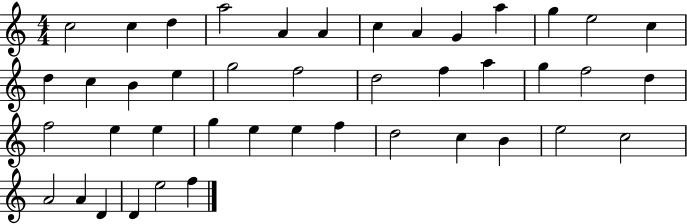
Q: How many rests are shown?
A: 0